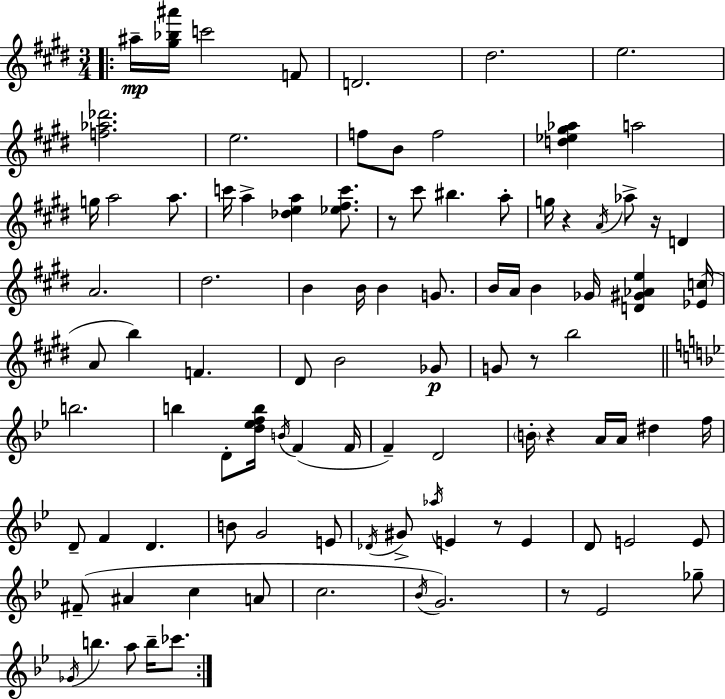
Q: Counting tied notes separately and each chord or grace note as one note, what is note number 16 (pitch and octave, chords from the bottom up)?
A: A5